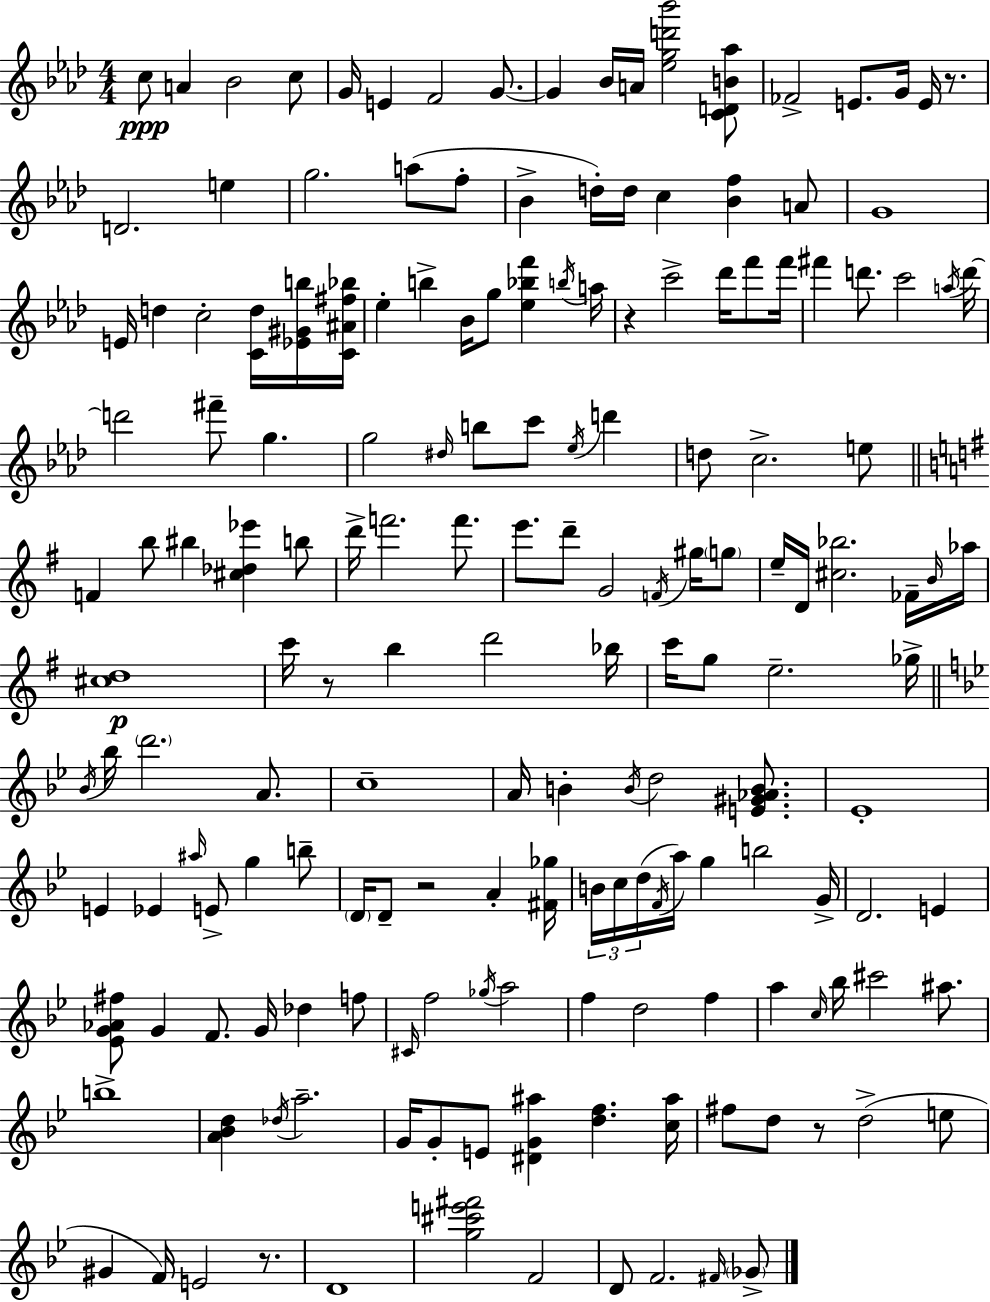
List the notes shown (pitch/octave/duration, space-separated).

C5/e A4/q Bb4/h C5/e G4/s E4/q F4/h G4/e. G4/q Bb4/s A4/s [Eb5,G5,D6,Bb6]/h [C4,D4,B4,Ab5]/e Fb4/h E4/e. G4/s E4/s R/e. D4/h. E5/q G5/h. A5/e F5/e Bb4/q D5/s D5/s C5/q [Bb4,F5]/q A4/e G4/w E4/s D5/q C5/h [C4,D5]/s [Eb4,G#4,B5]/s [C4,A#4,F#5,Bb5]/s Eb5/q B5/q Bb4/s G5/e [Eb5,Bb5,F6]/q {B5/s} A5/s R/q C6/h Db6/s F6/e F6/s F#6/q D6/e. C6/h {A5/s} D6/s D6/h F#6/e G5/q. G5/h {D#5/s} B5/e C6/e {Eb5/s} D6/q D5/e C5/h. E5/e F4/q B5/e B#5/q [C#5,Db5,Eb6]/q B5/e D6/s F6/h. F6/e. E6/e. D6/e G4/h {F4/s} G#5/s G5/e E5/s D4/s [C#5,Bb5]/h. Fb4/s {B4/s} Ab5/s [C#5,D5]/w C6/s R/e B5/q D6/h Bb5/s C6/s G5/e E5/h. Gb5/s {Bb4/s} Bb5/s D6/h. A4/e. C5/w A4/s B4/q {B4/s} D5/h [E4,G#4,Ab4,B4]/e. Eb4/w E4/q Eb4/q {A#5/s} E4/e G5/q B5/e D4/s D4/e R/h A4/q [F#4,Gb5]/s 3(B4/s C5/s D5/s) {F4/s} A5/s G5/q B5/h G4/s D4/h. E4/q [Eb4,G4,Ab4,F#5]/e G4/q F4/e. G4/s Db5/q F5/e {C#4/s} F5/h {Gb5/s} A5/h F5/q D5/h F5/q A5/q {C5/s} Bb5/s C#6/h A#5/e. B5/w [A4,Bb4,D5]/q {Db5/s} A5/h. G4/s G4/e E4/e [D#4,G4,A#5]/q [D5,F5]/q. [C5,A#5]/s F#5/e D5/e R/e D5/h E5/e G#4/q F4/s E4/h R/e. D4/w [G5,C#6,E6,F#6]/h F4/h D4/e F4/h. {F#4/s} Gb4/e